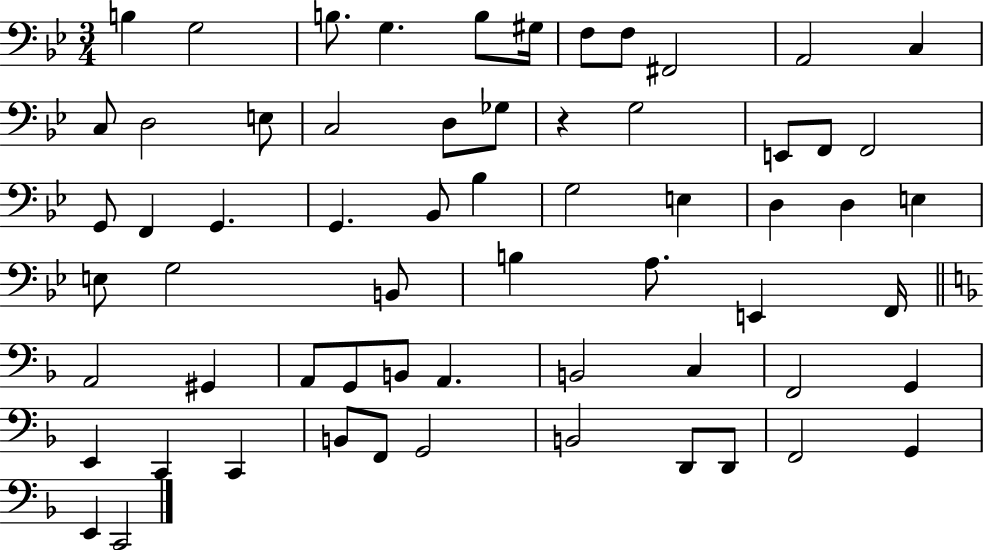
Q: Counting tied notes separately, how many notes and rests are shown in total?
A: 63